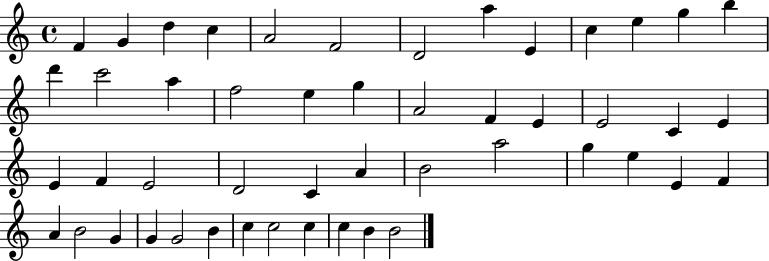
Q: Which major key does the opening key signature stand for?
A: C major